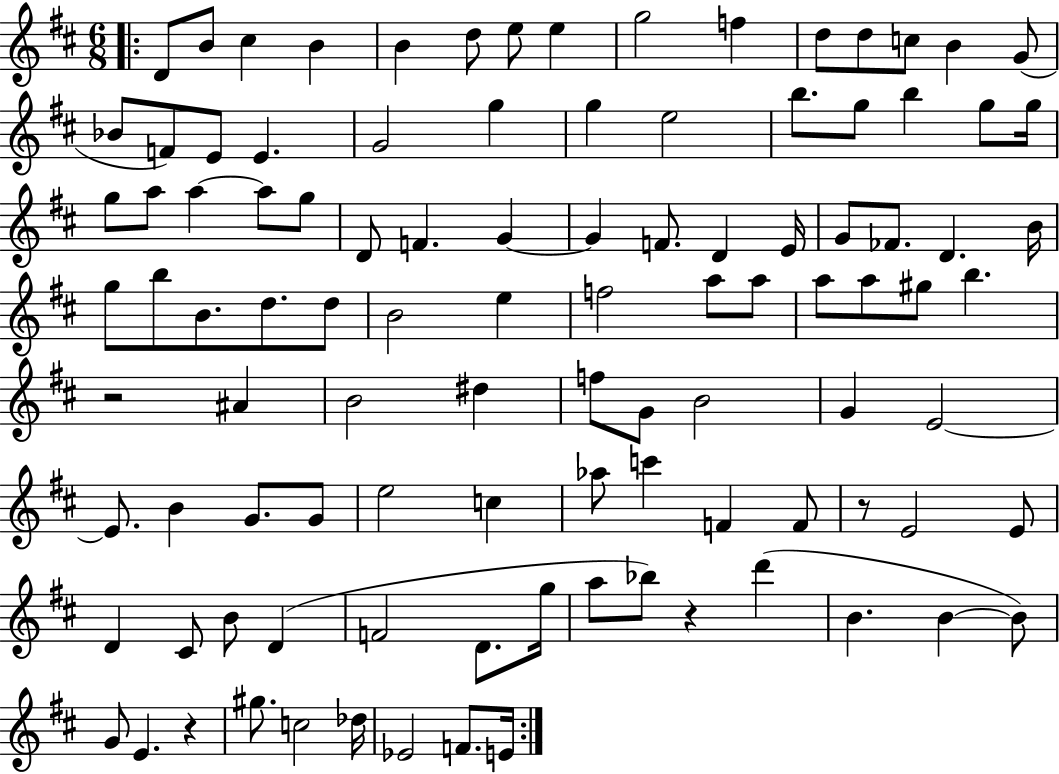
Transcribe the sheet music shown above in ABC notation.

X:1
T:
M:6/8
L:1/8
K:D
|: D B c2 B2 | B2 d e e2 | g4 =f2 | d d =c B2 (G |
_B =F) E E3 | G4 g2 | g2 e4 | b3/2 g b2 g g/2 |
g a a2- a g | D =F3 G2- | G2 =F3/2 D2 E/2 | G _F3/2 D3 B/2 |
g b B3/2 d3/2 d | B4 e2 | =f4 a a | a a ^g b3 |
z4 ^A2 | B4 ^d2 | =f G B4 | G2 E4- |
E3/2 B2 G3/2 G | e4 =c2 | _a =c'2 =F2 =F | z E4 E |
D2 C B (D2 | =F4 D3/2 g/2 | a _b) z2 (d'2 | B3 B2- B) |
G E3 z2 | ^g3/2 =c4 _d/2 | _E4 =F3/2 =E/2 :|